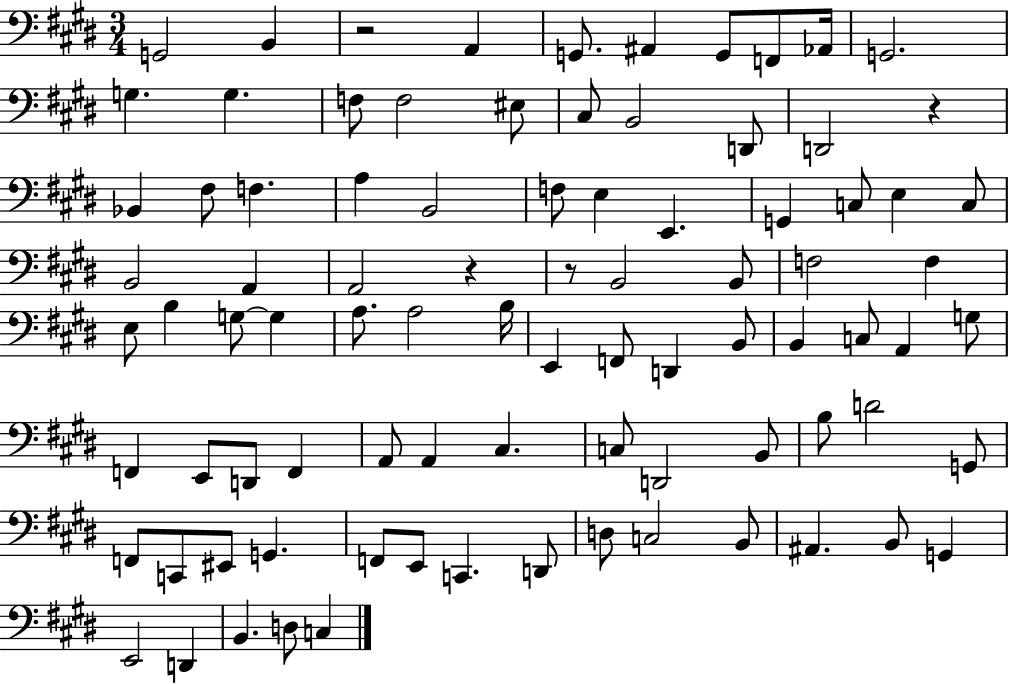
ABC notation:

X:1
T:
M:3/4
L:1/8
K:E clef=bass
=G,,4 B,,2 | z4 A,,2 | =G,,3/2 ^A,,2 =G,, =F,, _A,,/2 | =G,,6 |
=G,3 =G,3 | =F, =F,4 ^E, | C, B,,4 =D,, | =D,,4 z2 |
_B,,2 F, =F,3 | A,2 B,,4 | =F, E,2 E,,3 | =G,,2 =C, E,2 =C, |
B,,4 A,,2 | A,,4 z2 | z B,,4 B,, | =F,4 =F,2 |
E, B,2 =G,- =G,2 | A,3/2 A,4 B,/2 | E,,2 =F,, =D,,2 B,, | B,,2 =C, A,,2 =G, |
=F,,2 E,, =D,, =F,,2 | A,, A,,2 C,3 | =C, =D,,4 B,, | B, =D4 =G,, |
=F,, =C,, ^E,, =G,,3 | =F,, E,, =C,,3 =D,, | =D, =C,4 B,, | ^A,,3 B,, =G,,2 |
E,,4 =D,,2 | B,,3 =D, =C,2 |]